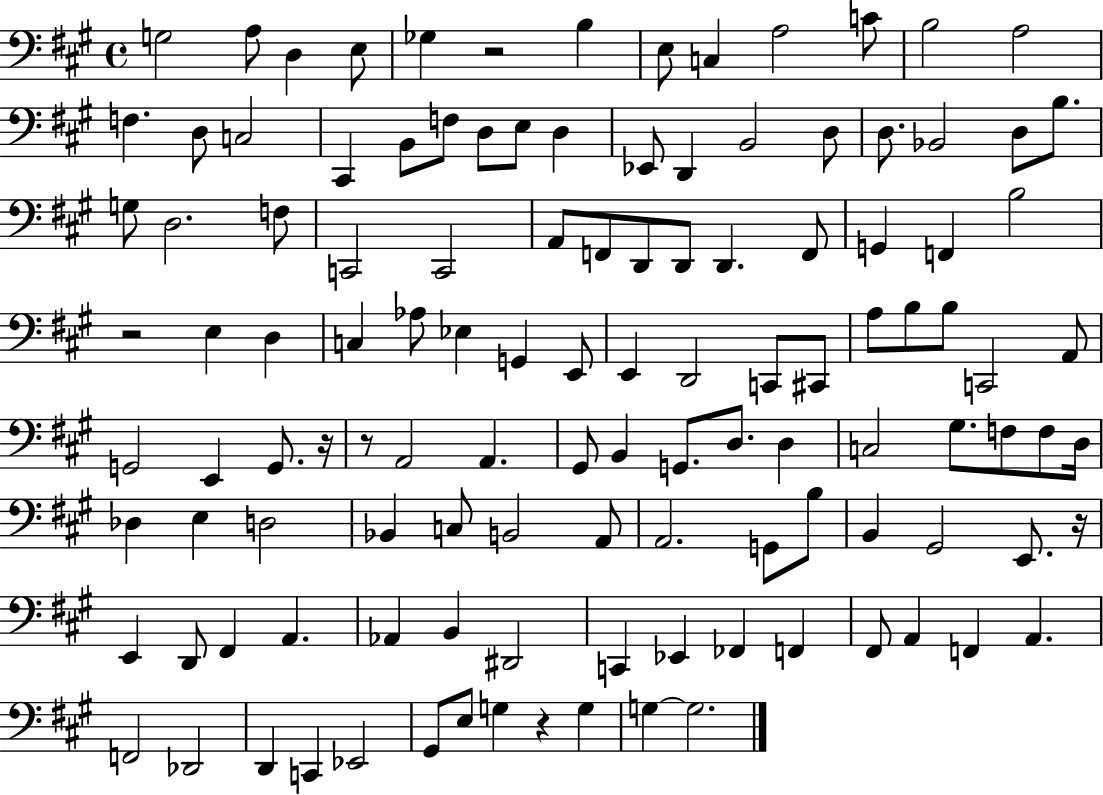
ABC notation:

X:1
T:
M:C
L:1/8
K:A clef=bass
=G,4 A, D,2 E, | _G,2 z4 B,2 | E, =C,2 A,4 =C | B,4 A,4 |
=F,3 D, =C,4 | C,,2 B,, =F, D, E, D,2 | _E,, D,,2 B,,4 D, | D,3/2 _B,,4 D, =B,3/2 |
=G, D,6 =F, | =C,,4 =C,,4 | A,, =F,, D,, D,, D,,3 =F,, | =G,,2 =F,,2 B,4 |
z4 E,2 D,2 | =C,2 _A, _E,2 =G,,2 =E,, | E,,2 D,,4 =C,, ^C,, | A, B, B, =C,,4 A,, |
=G,,4 E,,2 =G,,3/2 z/2 | z A,,4 A,,3 | G,, B,,2 =G,,3/2 D,3/2 D,2 | =C,4 G,3/2 =F, =F, D,/2 |
_D,2 E,2 =D,4 | _B,,2 =C, =B,,4 A,, | A,,6 =G,, B, | B,,2 G,,4 E,,3/2 z/2 |
E,,2 D,, F,,2 A,,3 | _A,,2 B,,2 ^D,,4 | =C,,2 _E,,2 _F,,2 =F,,2 | F,, A,,2 =F,,2 A,,3 |
=F,,4 _D,,4 | D,,2 =C,,2 _E,,4 | G,, E, =G,2 z2 =G,2 | =G,2- =G,6 |]